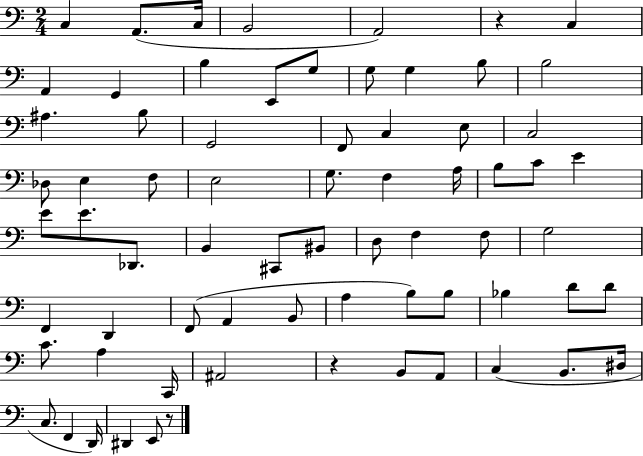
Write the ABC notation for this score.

X:1
T:
M:2/4
L:1/8
K:C clef=bass
C,2 (A,,3/2 C,/2 | B,,4 | A,,4) | z2 C,2 |
A,,2 G,,2 | B,2 E,, G, | G, G,2 B, | B,4 |
^A,3 B, | G,,4 | F,, C,2 E, | C,4 |
_D, E,2 F, | E,4 | G,3/2 F,2 A,/2 | B, C E2 |
E E3/2 _D,,3/2 | B,,2 ^C,, ^B,, | D, F,2 F, | G,4 |
F,,2 D,,2 | (F,, A,,2 B,, | A,2 B,) B, | _B,2 D D |
C3/2 A,2 C,,/2 | ^A,,4 | z2 B,, A,, | (C,2 B,,3/2 ^D,/2 |
C,3/2 F,,2 D,,/2) | ^D,,2 E,, z |]